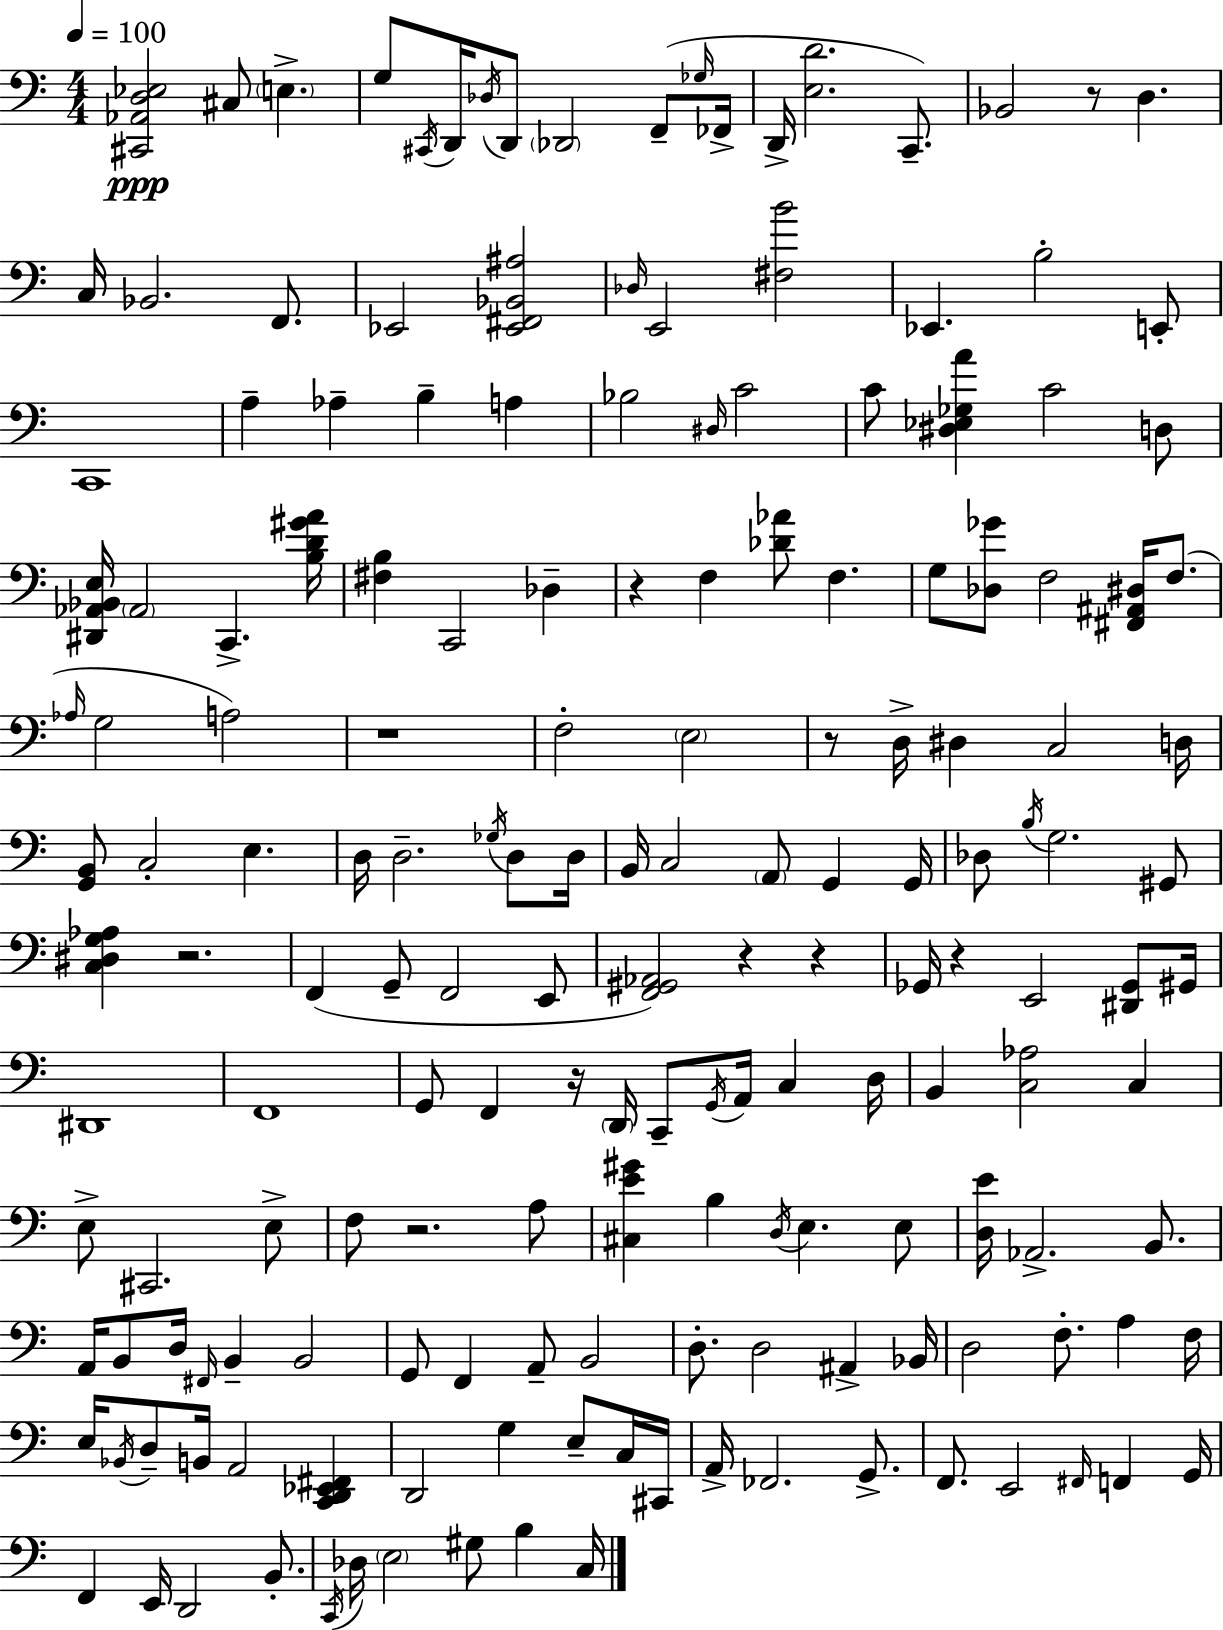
X:1
T:
M:4/4
L:1/8
Q:1/4=100
K:C clef=bass
!ppp![^C,,_A,,D,_E,]4 ^C, !accent!=E,3 | G, {/^C,,/2} D,,/2 {/_D,/2} =D,, _D,,4 (!tenuto!F,, {_G,/2} !accent!_F,,/2 | !accent!D,,/2 [E,D]6 !tenuto!C,,3/2) | _B,,4 z D,3 |
C,/2 _B,,6 F,,3/2 | _E,,4 [_E,,^F,,_B,,^A,]4 | {_D,/2} E,,4 [^F,B]4 | _E,,3 .B,4 .=E,, |
C,,8 | !tenuto!A,2 !tenuto!_A,2 !tenuto!B,2 =A,2 | _B,4 {^D,/2} C4 | C [^D,_E,_G,A]2 C4 =D, |
[^D,,_A,,_B,,E,]/2 _A,,4 !accent!C,,3 [=B,=D^G=A]/2 | [^F,B,]2 C,,4 !tenuto!_D,2 | z2 F,2 [_D_A] F,3 | G, [_D,_G] F,4 [^F,,^A,,^D,]/2 (=F,3/2 |
{_A,/2} G,4 =A,4) | z8 | .F,4 E,4 | z !accent!D,/2 ^D,2 C,4 =D,/2 |
[G,,B,,] .C,4 E,3 | D,/2 !tenuto!D,6 {/_G,/2} D, D,/2 | B,,/2 C,4 A,, G,,2 G,,/2 | _D, {/B,/2} G,6 ^G,, |
[C,^D,G,_A,]2 z6 | (F,,2 !tenuto!G,, F,,4 E,, | [F,,^G,,_A,,]4) z2 z2 | _G,,/2 z2 E,,4 [^D,,_G,,] ^G,,/2 |
^D,,8 | F,,8 | G,, F,,2 z/2 D,,/2 !tenuto!C,, {/G,,/2} A,,/2 C,2 D,/2 | B,,2 [C,_A,]4 C,2 |
!accent!E, ^C,,6 !accent!E, | F, z6 A, | [^C,E^G]2 B,2 {/D,/2} E,3 E, | [D,E]/2 !accent!_A,,6 B,,3/2 |
A,,/2 B,, D,/2 {^F,,/2} !tenuto!B,,2 B,,4 | G,, F,,2 !tenuto!A,, B,,4 | .D,3/2 D,4 !accent!^A,,2 _B,,/2 | D,4 .F,3/2 A,2 F,/2 |
E,/2 {/_B,,/2} !tenuto!D, =B,,/2 A,,4 [C,,D,,_E,,^F,,]2 | D,,4 G,2 !tenuto!E, C,/2 ^C,,/2 | !accent!A,,/2 _F,,6 !accent!G,,3/2 | F,,3/2 E,,4 {^F,,/2} =F,,2 G,,/2 |
F,,2 E,,/2 D,,4 .B,,3/2 | {/C,,/2} _D,/2 E,4 ^G, B,2 C,/2 |]